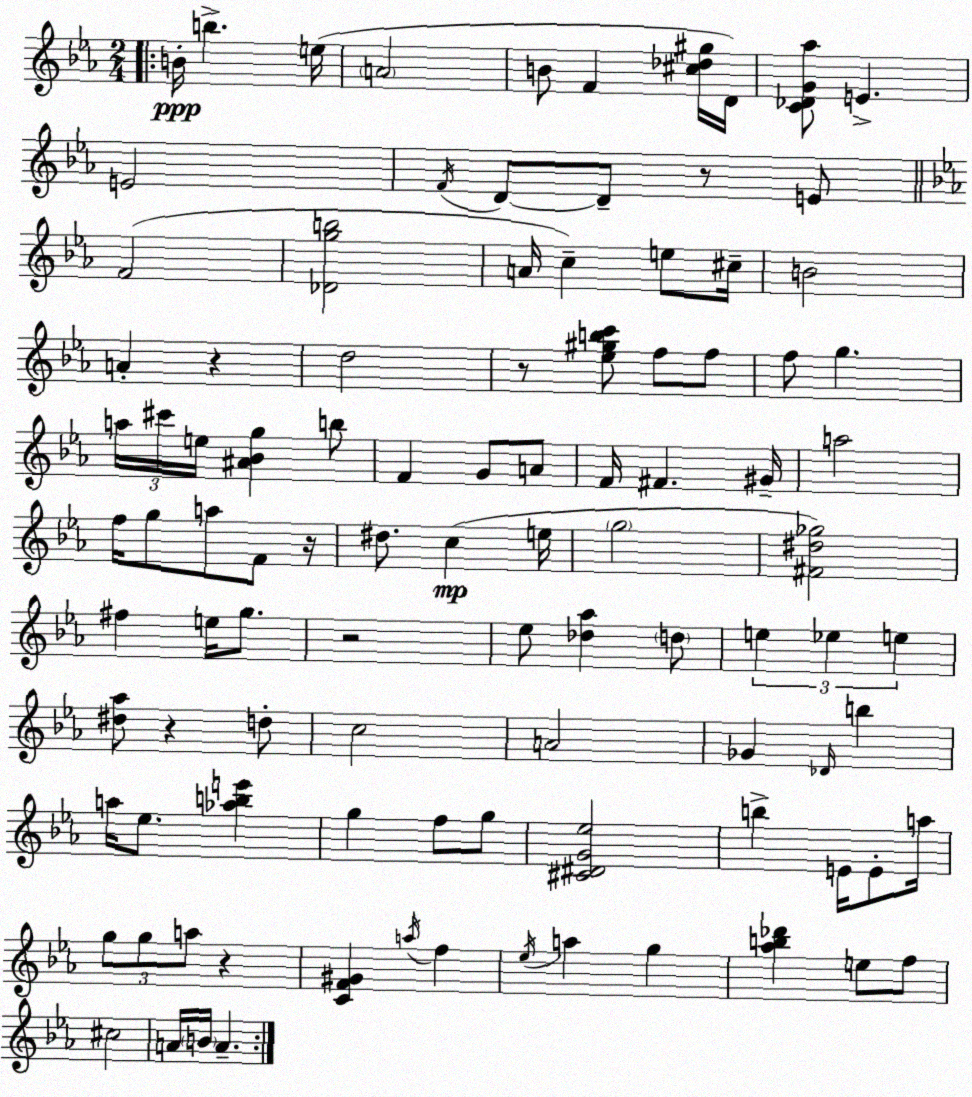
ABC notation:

X:1
T:
M:2/4
L:1/8
K:Eb
|: !ppp!.=B/2 !accent!=b3 (=e/2 | =A4 | =B F2 [^c_d^g]/2 =D/2) | [C_DGa] !accent!=E3 |
=E4 | {/F/2} D- !tenuto!D z =E ||
K:Eb
(F4 | [_Dg=b]4 | =A/2 !tenuto!c2) =e !tenuto!^c/2 | =B4 |
.=A2 z2 | d4 | z [e^g=bc'] f f | f g3 |
(3=a/2 ^c'/2 =e/2 [^ABg]2 =b | F2 G =A | F/2 ^F3 !tenuto!^G/2 | =a4 |
f/2 g =a F z/2 | ^d3/2 (!mp!c2 =e/2 | g4 | [^F^d_g]4) |
^f2 =e/2 g3/2 | z4 | e [_da]2 =d | (3=e2 _e2 =e2 |
[^da] z2 .=d | c4 | =A4 | _G2 {_D/2} =b2 |
=a/2 e3/2 [_a=b=e']2 | g2 f g | [^C^DGe]4 | !accent!=b2 =E/2 .=E =a/2 |
(3g g =a z2 | [CF^G]2 {/=a/2} f2 | {/e/2} =a2 g2 | [a=b_d']2 =e f |
^c4 | =A/2 =B/2 !tenuto!=A3 :|